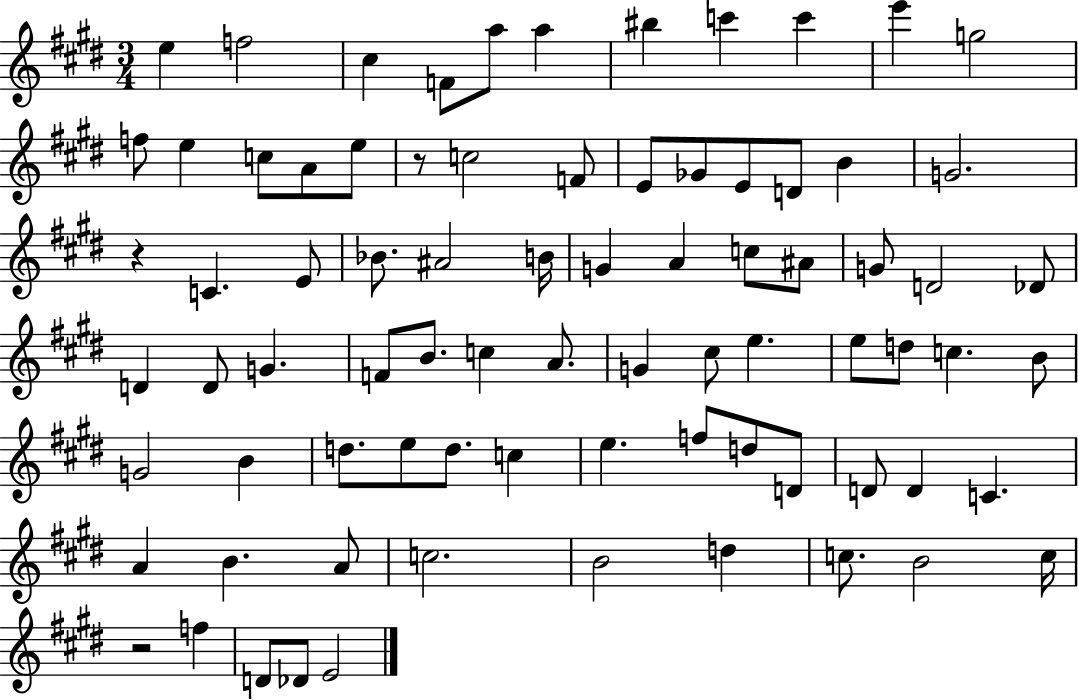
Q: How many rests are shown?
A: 3